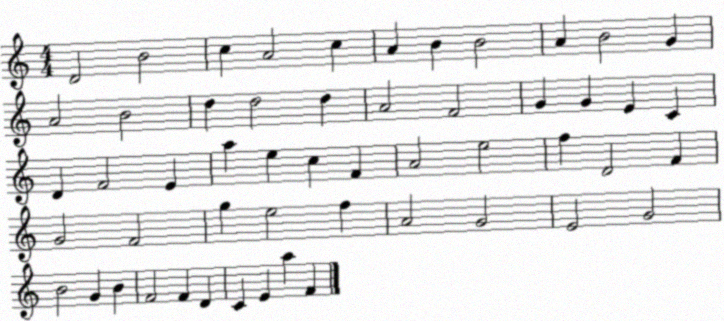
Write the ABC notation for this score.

X:1
T:
M:4/4
L:1/8
K:C
D4 B4 | c2 A4 c2 | A2 B2 B4 | A2 B4 G2 |
A4 B4 | d2 d4 d2 | A4 F4 | G2 G2 E2 C2 |
D2 F4 E2 | a2 e2 c2 F2 | A4 e4 | f2 D4 F2 |
G4 F4 | g2 e4 f2 | A4 G4 | E4 G4 |
B4 G2 B2 | F4 F2 D2 | C2 E2 a2 F2 |]